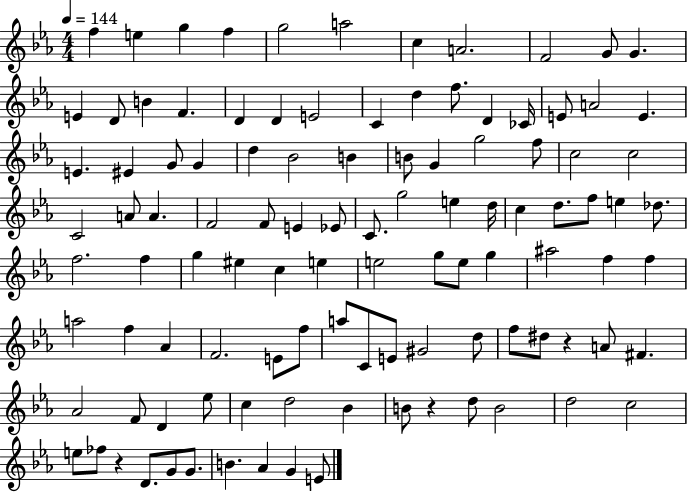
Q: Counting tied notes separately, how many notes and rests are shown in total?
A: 107